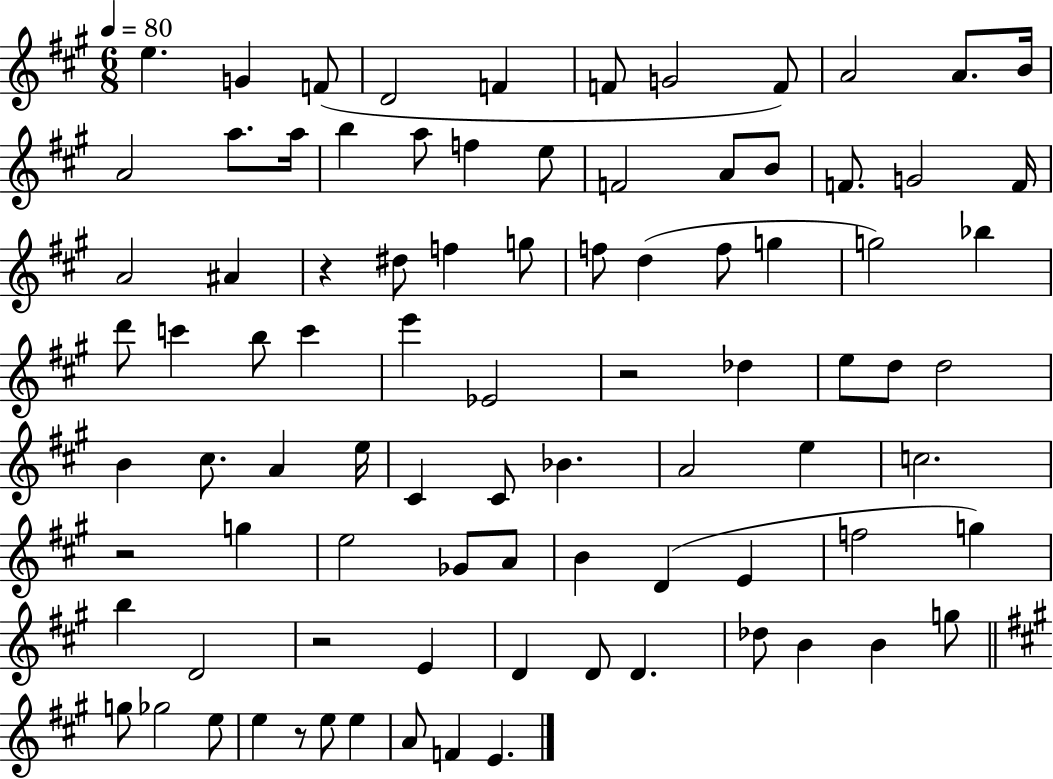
E5/q. G4/q F4/e D4/h F4/q F4/e G4/h F4/e A4/h A4/e. B4/s A4/h A5/e. A5/s B5/q A5/e F5/q E5/e F4/h A4/e B4/e F4/e. G4/h F4/s A4/h A#4/q R/q D#5/e F5/q G5/e F5/e D5/q F5/e G5/q G5/h Bb5/q D6/e C6/q B5/e C6/q E6/q Eb4/h R/h Db5/q E5/e D5/e D5/h B4/q C#5/e. A4/q E5/s C#4/q C#4/e Bb4/q. A4/h E5/q C5/h. R/h G5/q E5/h Gb4/e A4/e B4/q D4/q E4/q F5/h G5/q B5/q D4/h R/h E4/q D4/q D4/e D4/q. Db5/e B4/q B4/q G5/e G5/e Gb5/h E5/e E5/q R/e E5/e E5/q A4/e F4/q E4/q.